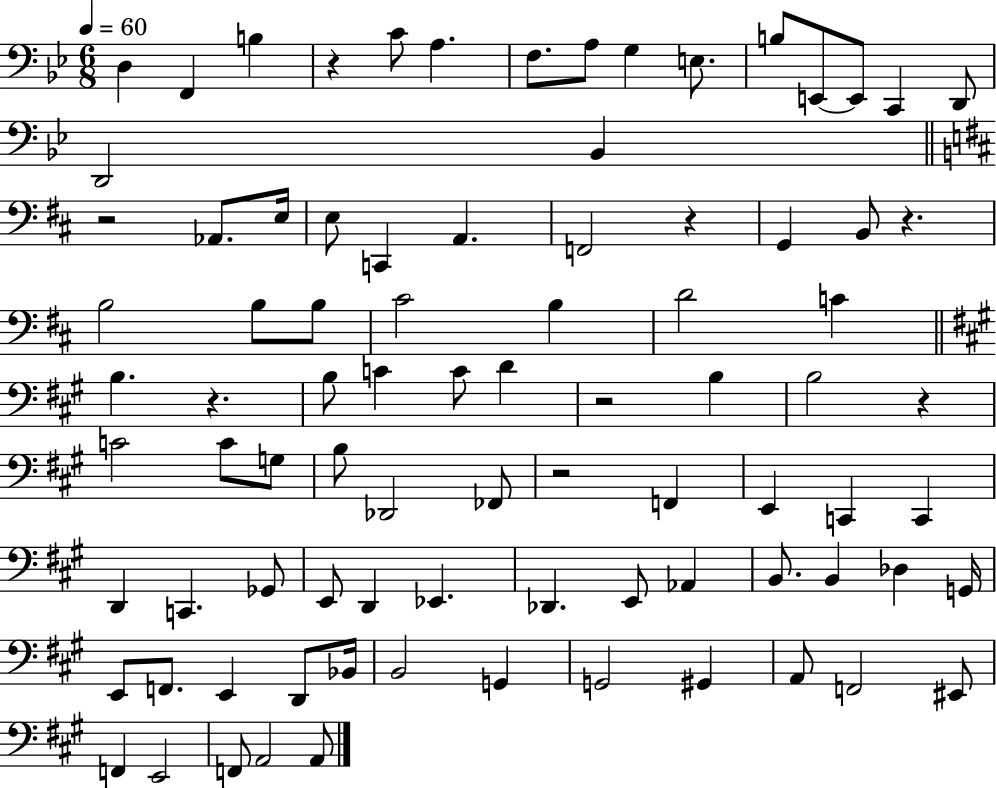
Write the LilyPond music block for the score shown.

{
  \clef bass
  \numericTimeSignature
  \time 6/8
  \key bes \major
  \tempo 4 = 60
  d4 f,4 b4 | r4 c'8 a4. | f8. a8 g4 e8. | b8 e,8~ e,8 c,4 d,8 | \break d,2 bes,4 | \bar "||" \break \key d \major r2 aes,8. e16 | e8 c,4 a,4. | f,2 r4 | g,4 b,8 r4. | \break b2 b8 b8 | cis'2 b4 | d'2 c'4 | \bar "||" \break \key a \major b4. r4. | b8 c'4 c'8 d'4 | r2 b4 | b2 r4 | \break c'2 c'8 g8 | b8 des,2 fes,8 | r2 f,4 | e,4 c,4 c,4 | \break d,4 c,4. ges,8 | e,8 d,4 ees,4. | des,4. e,8 aes,4 | b,8. b,4 des4 g,16 | \break e,8 f,8. e,4 d,8 bes,16 | b,2 g,4 | g,2 gis,4 | a,8 f,2 eis,8 | \break f,4 e,2 | f,8 a,2 a,8 | \bar "|."
}